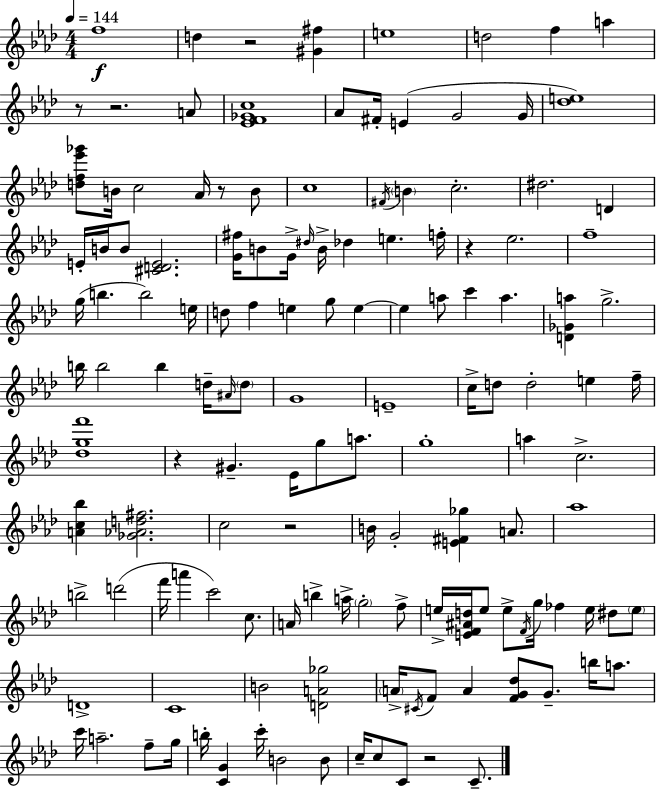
F5/w D5/q R/h [G#4,F#5]/q E5/w D5/h F5/q A5/q R/e R/h. A4/e [Eb4,F4,Gb4,C5]/w Ab4/e F#4/s E4/q G4/h G4/s [Db5,E5]/w [D5,F5,Eb6,Gb6]/e B4/s C5/h Ab4/s R/e B4/e C5/w {F#4/s} B4/q C5/h. D#5/h. D4/q E4/s B4/s B4/e [C#4,D4,E4]/h. [G4,F#5]/s B4/e G4/s {D#5/s} B4/s Db5/q E5/q. F5/s R/q Eb5/h. F5/w G5/s B5/q. B5/h E5/s D5/e F5/q E5/q G5/e E5/q E5/q A5/e C6/q A5/q. [D4,Gb4,A5]/q G5/h. B5/s B5/h B5/q D5/s {A#4/s} D5/e G4/w E4/w C5/s D5/e D5/h E5/q F5/s [Db5,G5,F6]/w R/q G#4/q. Eb4/s G5/e A5/e. G5/w A5/q C5/h. [A4,C5,Bb5]/q [Gb4,Ab4,D5,F#5]/h. C5/h R/h B4/s G4/h [E4,F#4,Gb5]/q A4/e. Ab5/w B5/h D6/h F6/s A6/q C6/h C5/e. A4/s B5/q A5/s G5/h F5/e E5/s [E4,F4,A#4,D5]/s E5/e E5/e {F4/s} G5/s Fb5/q E5/s D#5/e E5/e D4/w C4/w B4/h [D4,A4,Gb5]/h A4/s {C#4/s} F4/e A4/q [F4,G4,Db5]/e G4/e. B5/s A5/e. C6/s A5/h. F5/e G5/s B5/s [C4,G4]/q C6/s B4/h B4/e C5/s C5/e C4/e R/h C4/e.